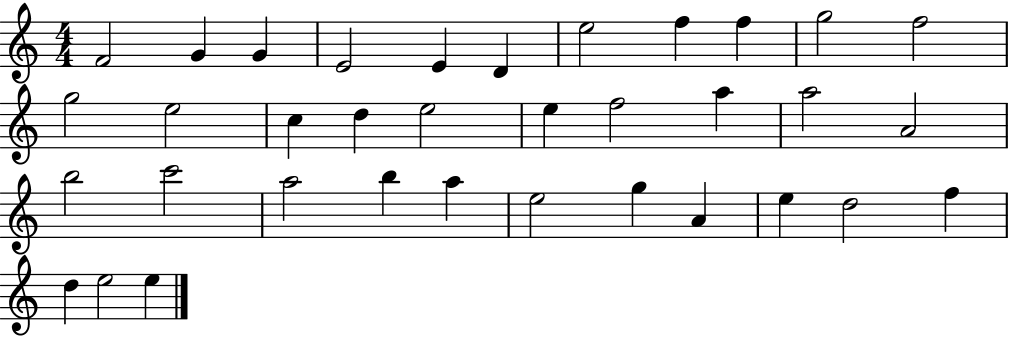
X:1
T:
M:4/4
L:1/8
K:C
F4 G2 G2 | E4 E2 D2 | e4 f2 f2 | g4 f4 |
g4 e4 | c2 d2 e4 | e2 f4 a2 | a4 A4 |
b4 c'4 | a4 b2 a2 | e4 g2 A2 | e2 d4 f2 |
d2 e4 e2 |]